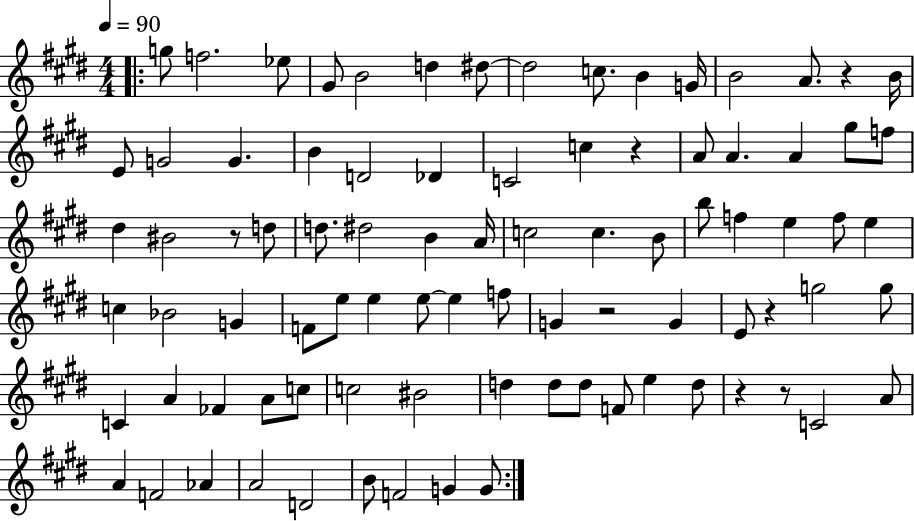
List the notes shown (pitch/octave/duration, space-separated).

G5/e F5/h. Eb5/e G#4/e B4/h D5/q D#5/e D#5/h C5/e. B4/q G4/s B4/h A4/e. R/q B4/s E4/e G4/h G4/q. B4/q D4/h Db4/q C4/h C5/q R/q A4/e A4/q. A4/q G#5/e F5/e D#5/q B#4/h R/e D5/e D5/e. D#5/h B4/q A4/s C5/h C5/q. B4/e B5/e F5/q E5/q F5/e E5/q C5/q Bb4/h G4/q F4/e E5/e E5/q E5/e E5/q F5/e G4/q R/h G4/q E4/e R/q G5/h G5/e C4/q A4/q Fb4/q A4/e C5/e C5/h B#4/h D5/q D5/e D5/e F4/e E5/q D5/e R/q R/e C4/h A4/e A4/q F4/h Ab4/q A4/h D4/h B4/e F4/h G4/q G4/e